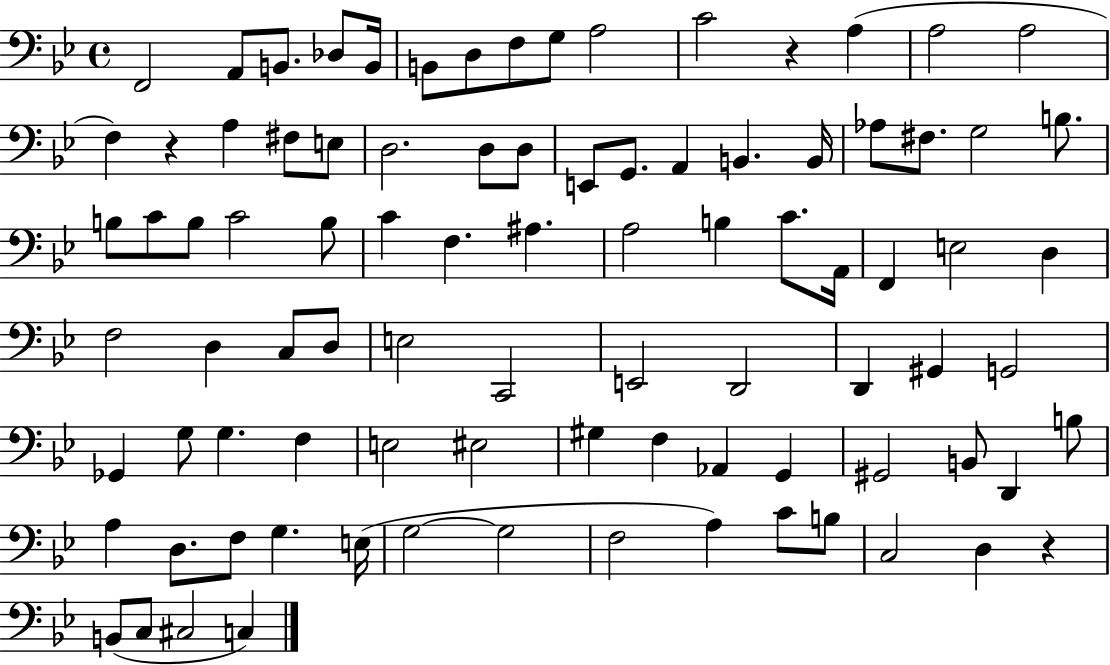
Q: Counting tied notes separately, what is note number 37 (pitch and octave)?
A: F3